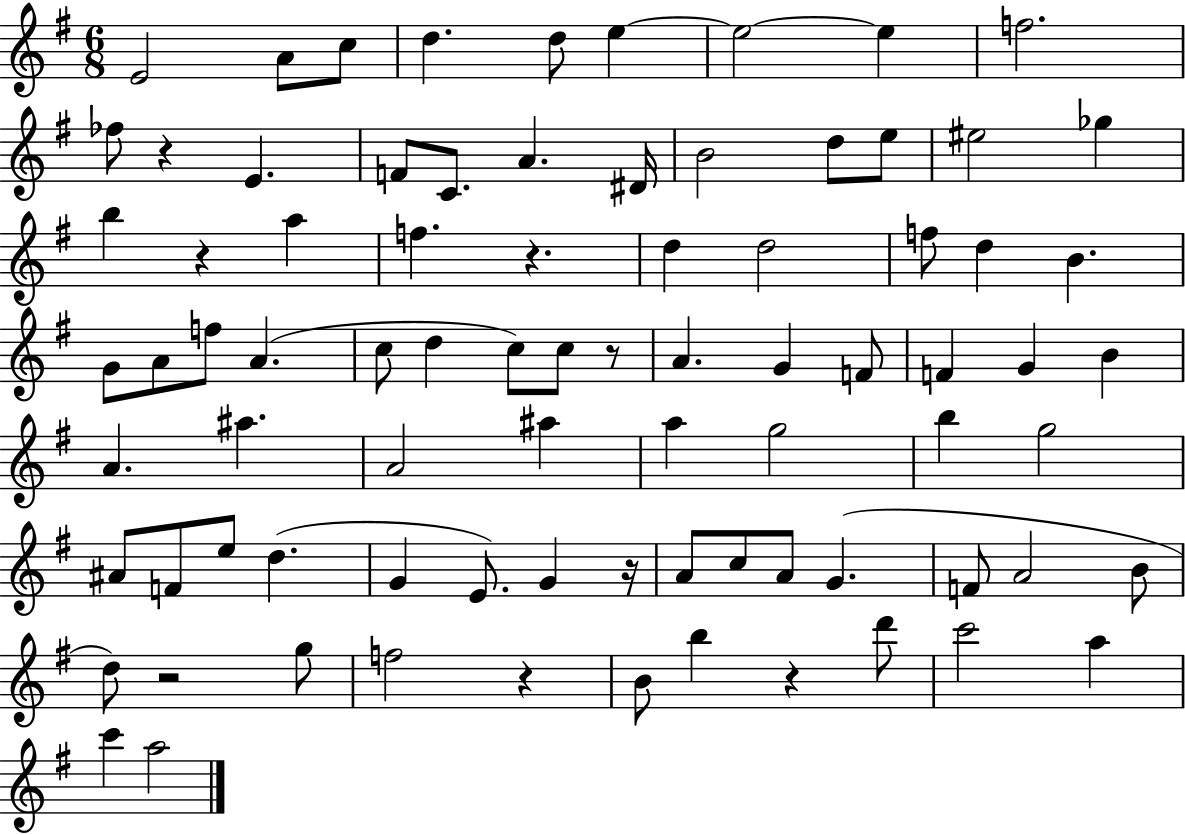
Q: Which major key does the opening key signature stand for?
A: G major